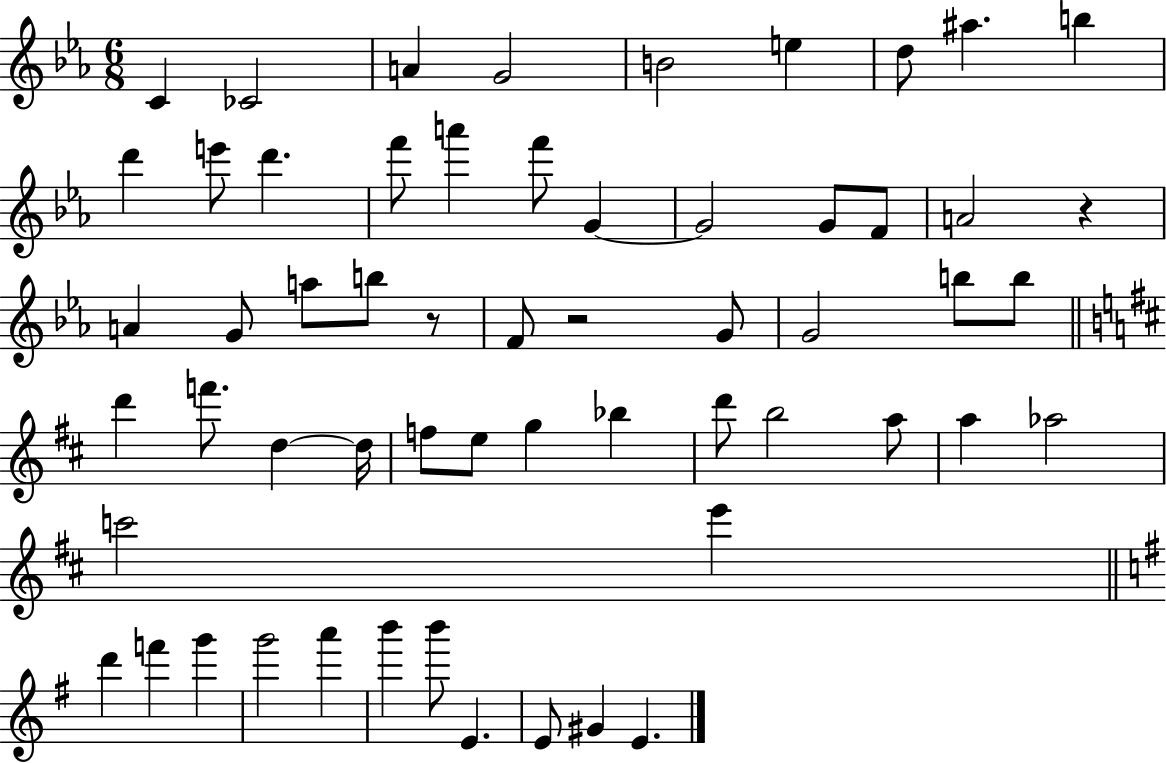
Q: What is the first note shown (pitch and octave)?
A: C4